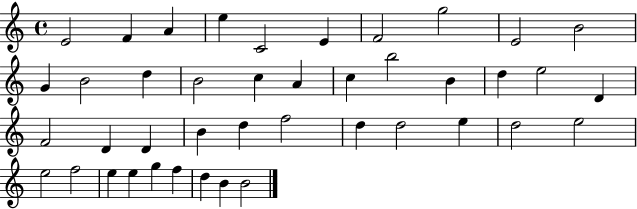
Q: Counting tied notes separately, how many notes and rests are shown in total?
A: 42